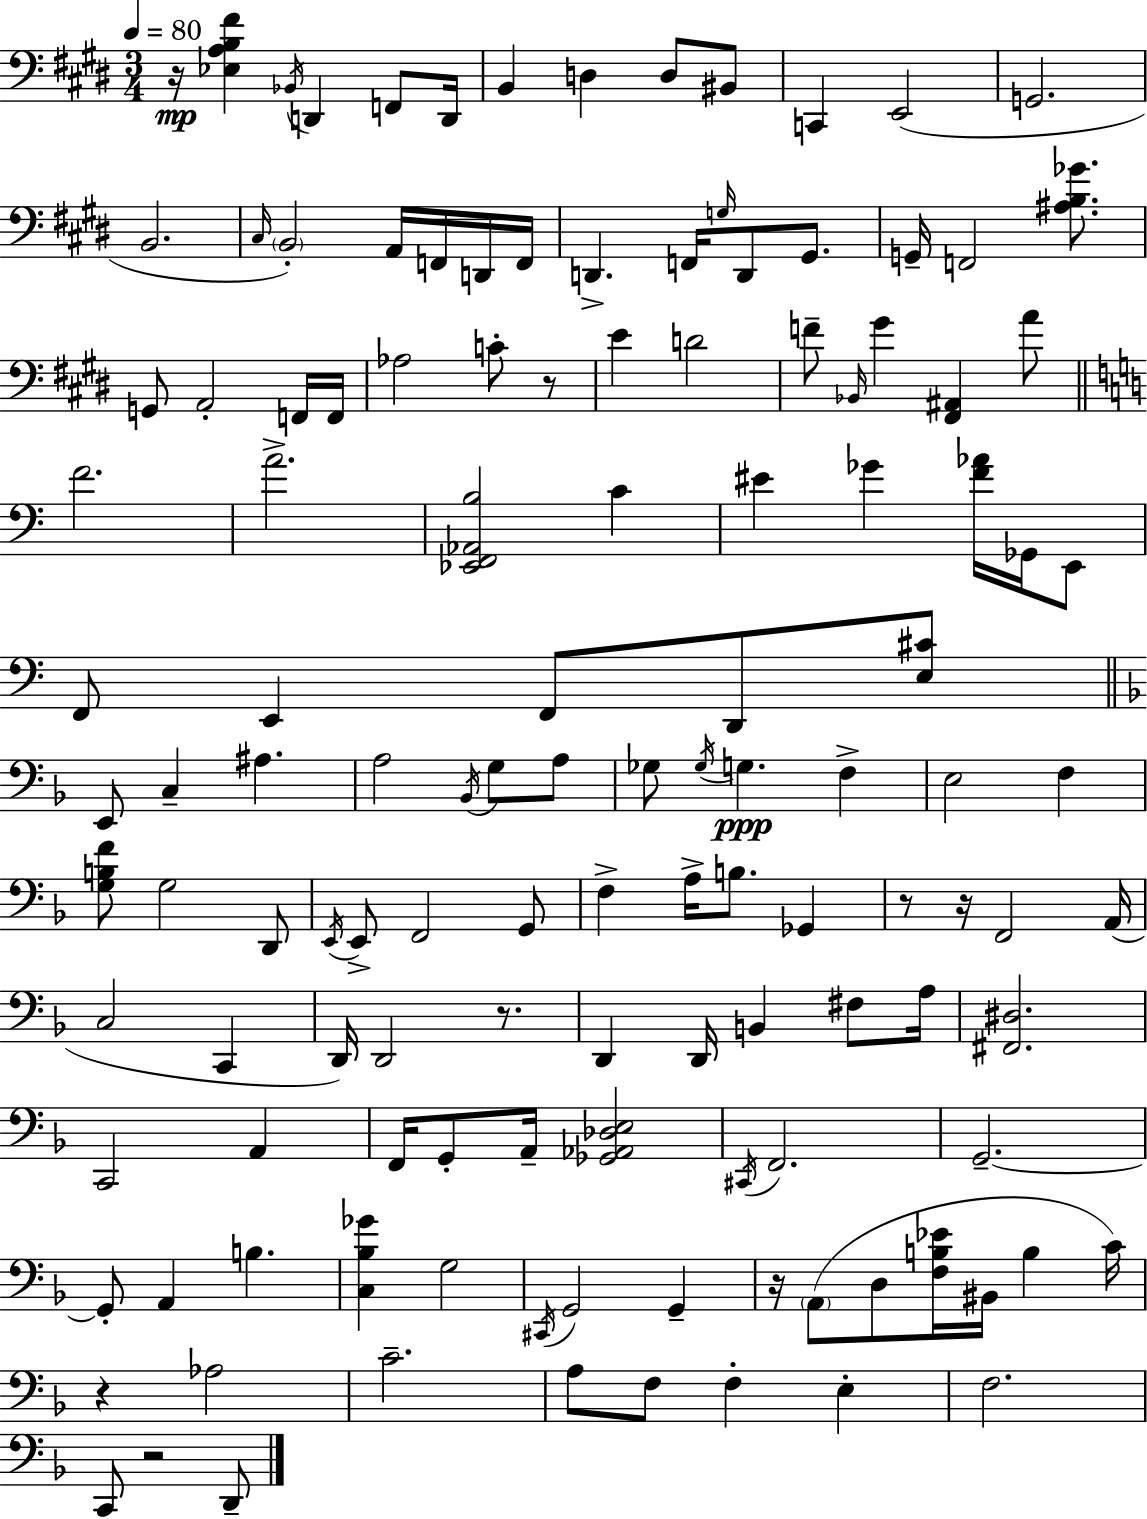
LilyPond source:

{
  \clef bass
  \numericTimeSignature
  \time 3/4
  \key e \major
  \tempo 4 = 80
  r16\mp <ees a b fis'>4 \acciaccatura { bes,16 } d,4 f,8 d,16 | b,4 d4 d8 bis,8 | c,4 e,2( | g,2. | \break b,2. | \grace { cis16 }) \parenthesize b,2-. a,16 f,16 d,16 f,16 | d,4.-> f,16 \grace { g16 } d,8 gis,8. | g,16-- f,2 <ais b ges'>8. | \break g,8 a,2-. f,16 f,16 | aes2 c'8-. r8 | e'4 d'2 | f'8-- \grace { bes,16 } gis'4 <fis, ais,>4 a'8 | \break \bar "||" \break \key c \major f'2. | a'2.-> | <ees, f, aes, b>2 c'4 | eis'4 ges'4 <f' aes'>16 ges,16 e,8 | \break f,8 e,4 f,8 d,8 <e cis'>8 | \bar "||" \break \key d \minor e,8 c4-- ais4. | a2 \acciaccatura { bes,16 } g8 a8 | ges8 \acciaccatura { ges16 } g4.\ppp f4-> | e2 f4 | \break <g b f'>8 g2 d,8 | \acciaccatura { e,16 } e,8-> f,2 g,8 | f4-> a16-> b8. ges,4 | r8 r16 f,2 a,16( | \break c2 c,4 | d,16) d,2 r8. | d,4 d,16 b,4 fis8 a16 | <fis, dis>2. | \break c,2 a,4 | f,16 g,8-. a,16-- <ges, aes, des e>2 | \acciaccatura { cis,16 } f,2. | g,2.--~ | \break g,8-. a,4 b4. | <c bes ges'>4 g2 | \acciaccatura { cis,16 } g,2 g,4-- | r16 \parenthesize a,8( d8 <f b ees'>16 bis,16 b4 c'16) | \break r4 aes2 | c'2.-- | a8 f8 f4-. e4-. | f2. | \break c,8 r2 d,8-- | \bar "|."
}